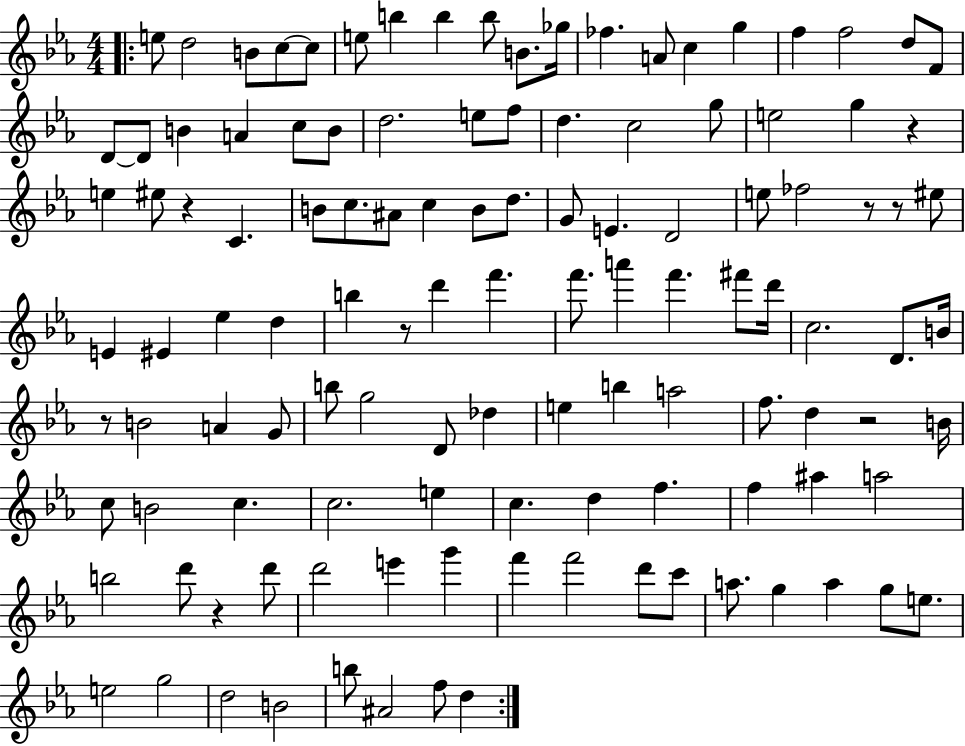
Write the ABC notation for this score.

X:1
T:
M:4/4
L:1/8
K:Eb
|: =e d4 =B c- c | =e =b2 =b2 =b =B3/2 _g/2 | _f3 =A c2 g2 | f2 f4 d F |
D- D =B2 =A2 c =B | d6 =e f | d3 c4 g | =e4 g2 z2 |
=e2 ^e z2 C3 | =B c3/2 ^A c2 =B d3/2 | G =E3 D4 | =e _f4 z z ^e |
=E2 ^E2 _e2 d2 | =b2 z d'2 f'3 | f'3/2 =a'2 f'3 ^f' d'/2 | c6 D3/2 =B/2 |
z =B4 =A2 G | =b g4 D _d2 | =e2 =b2 =a4 | f3/2 d2 z4 =B/2 |
c =B4 c3 | c6 =e2 | c3 d2 f3 | f2 ^a2 =a4 |
=b4 d' z2 d' | d'4 =e'2 g'2 | f'2 f'4 d' c' | =a3/2 g2 =a2 g =e3/2 |
=e4 g4 | d4 =B4 | =b ^A4 f d2 :|